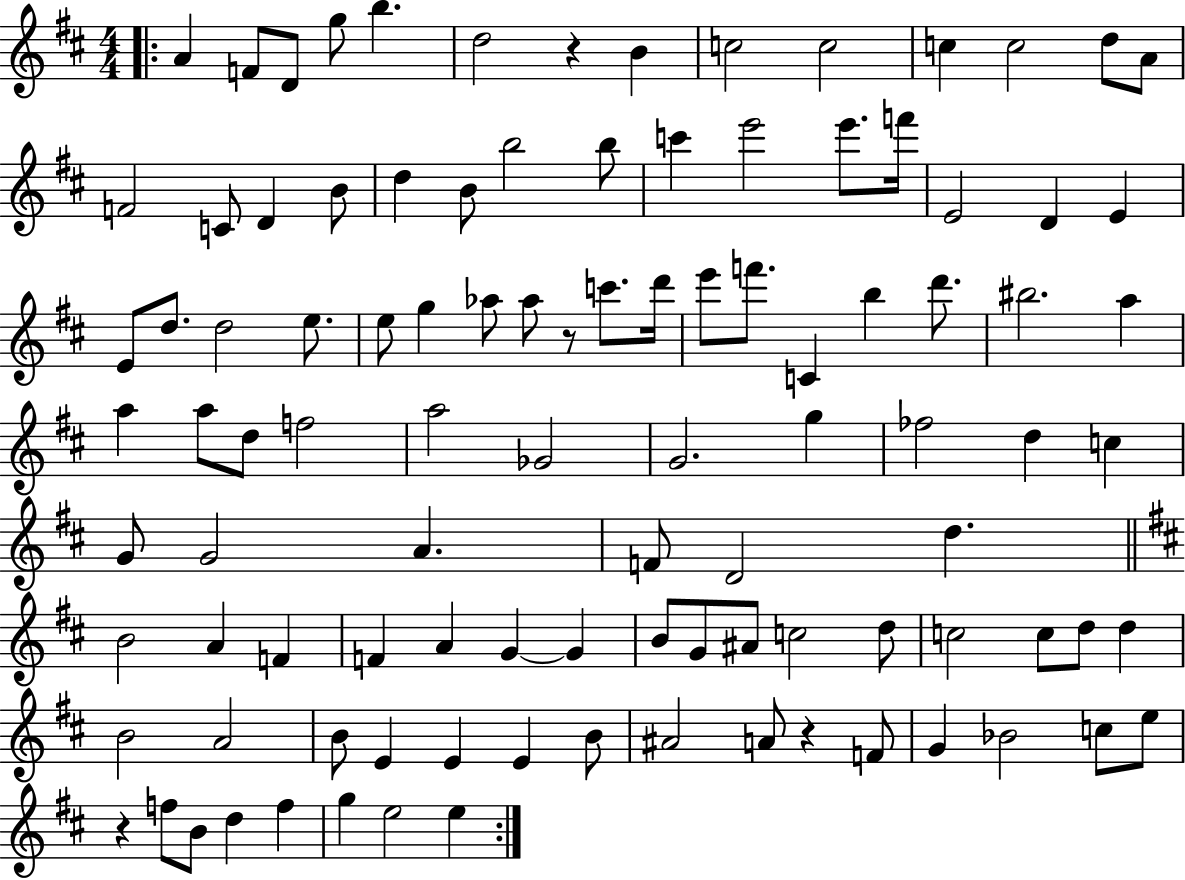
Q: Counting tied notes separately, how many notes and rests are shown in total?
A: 103